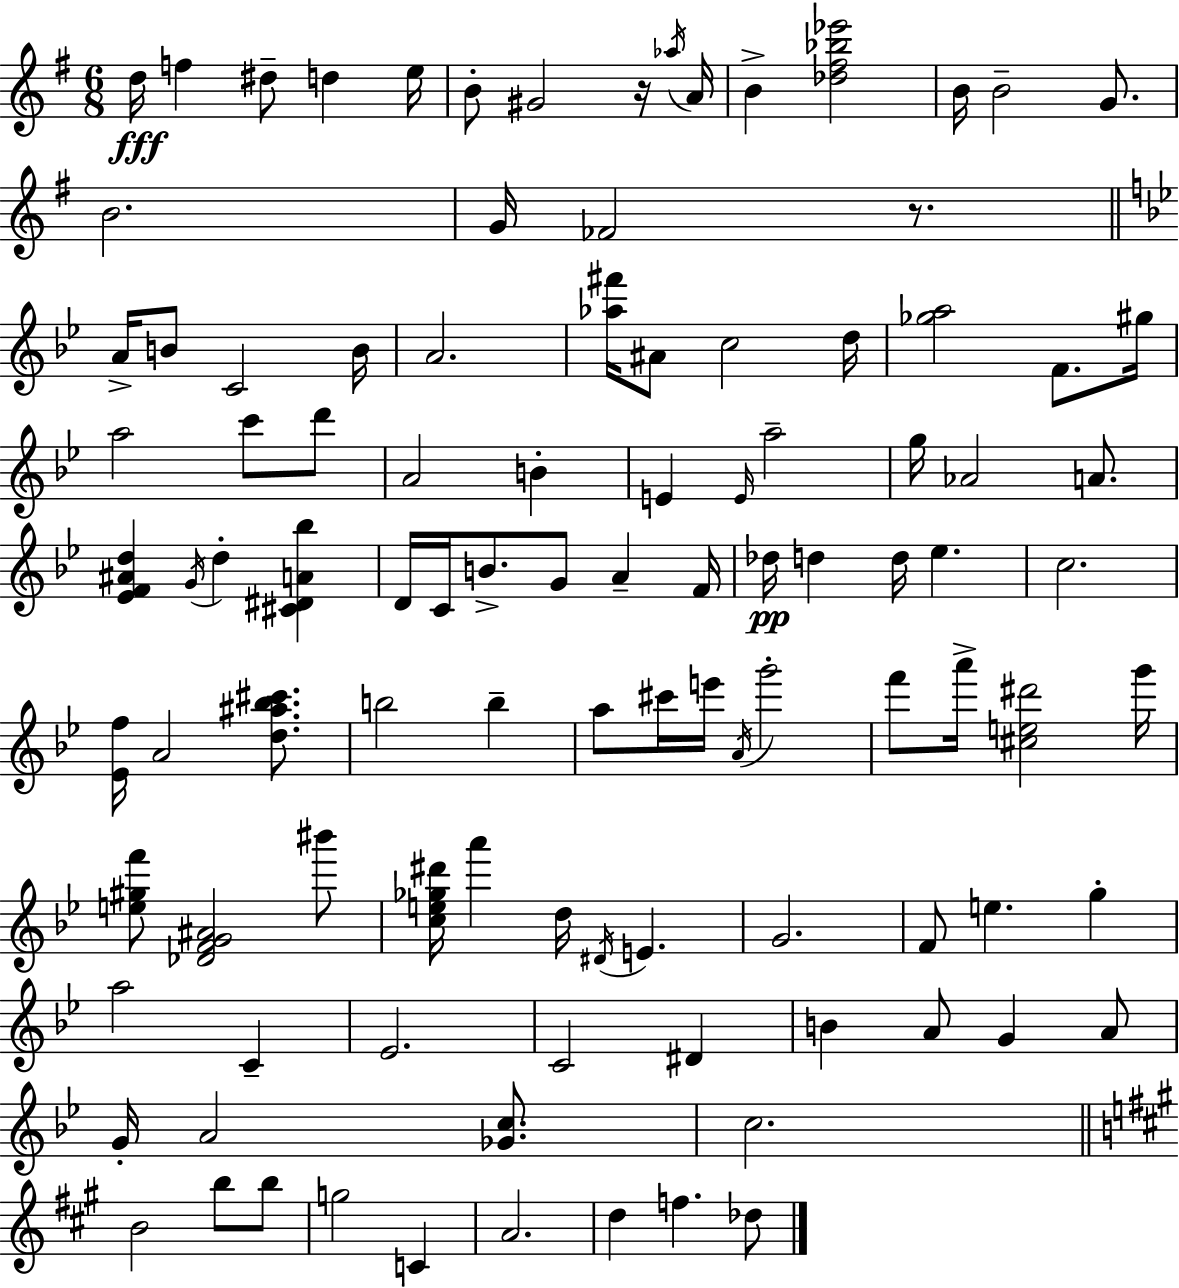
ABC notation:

X:1
T:
M:6/8
L:1/8
K:G
!fff!d/2 =f2 !tenuto!^d =d2 e/2 | .B ^G4 z/2 {/_a/2} =A/2 | !accent!B2 [_df_b_e']4 | B/2 !tenuto!B4 G3/2 |
B6 | G/2 _F4 z3/2 ||
K:Gm
!accent!A/2 =B C4 =B/2 | A6 | [_a^f']/2 ^A c4 d/2 | [_ga]4 F3/2 ^g/2 |
a4 c' d' | A4 .=B2 | =E2 {=E/2} !tenuto!a4 | g/2 _A4 =A3/2 |
[EF^Ad]2 {/G/2} .d2 [^C^D=Ab]2 | D/2 C/2 !accent!=B3/2 G !tenuto!A2 F/2 | !pp!_d/2 =d2 =d/2 e3 | c6 |
[Ef]/2 A4 [d^ab^c']3/2 | =b4 !tenuto!=b2 | a ^c'/2 =e'/2 {/A/2} .g'4 | f' !accent!a'/2 [^c=e^d']4 g'/2 |
[=e^gf'] [_DF=G^A]4 ^b' | [c=e_g^d']/2 a'2 =d/2 {/^D/2} =E3 | G6 | F =e3 .g2 |
a4 !tenuto!C2 | E6 | C4 ^D2 | =B2 A G2 A |
.G/2 A4 [_Gc]3/2 | c6 ||
K:A
B4 b b | =g4 =C2 | A6 | d2 =f3 _d |]